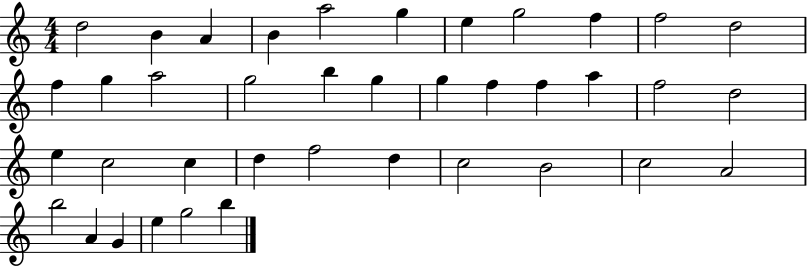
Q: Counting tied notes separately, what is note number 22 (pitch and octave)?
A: F5